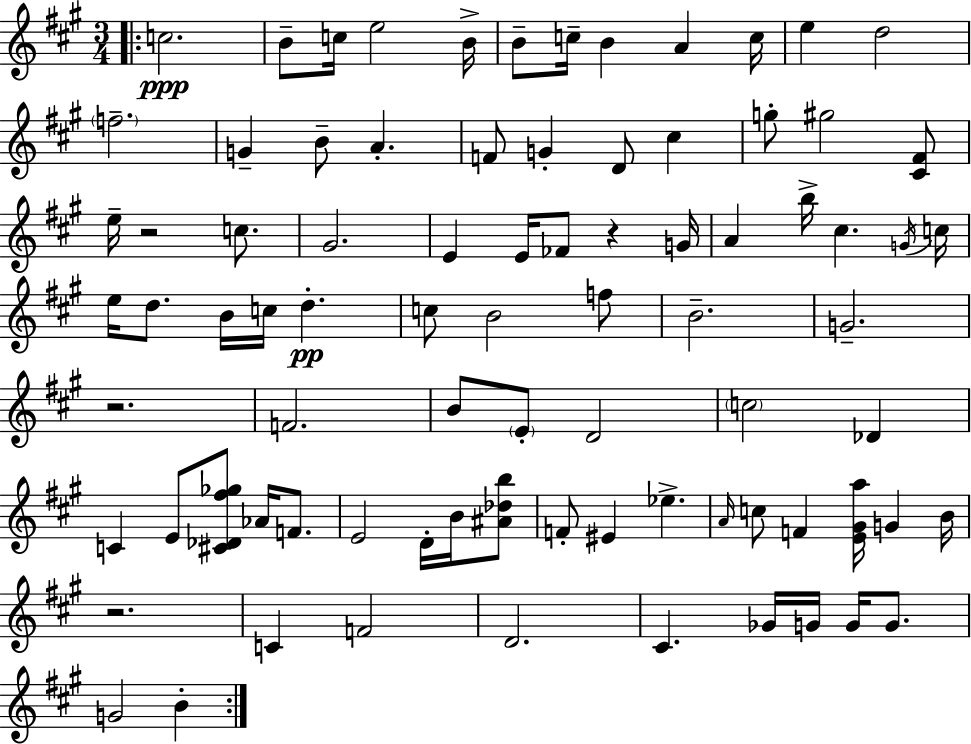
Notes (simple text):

C5/h. B4/e C5/s E5/h B4/s B4/e C5/s B4/q A4/q C5/s E5/q D5/h F5/h. G4/q B4/e A4/q. F4/e G4/q D4/e C#5/q G5/e G#5/h [C#4,F#4]/e E5/s R/h C5/e. G#4/h. E4/q E4/s Fb4/e R/q G4/s A4/q B5/s C#5/q. {G4/s} C5/s E5/s D5/e. B4/s C5/s D5/q. C5/e B4/h F5/e B4/h. G4/h. R/h. F4/h. B4/e E4/e D4/h C5/h Db4/q C4/q E4/e [C#4,Db4,F#5,Gb5]/e Ab4/s F4/e. E4/h D4/s B4/s [A#4,Db5,B5]/e F4/e E#4/q Eb5/q. {A4/s} C5/e F4/q [E4,G#4,A5]/s G4/q B4/s R/h. C4/q F4/h D4/h. C#4/q. Gb4/s G4/s G4/s G4/e. G4/h B4/q